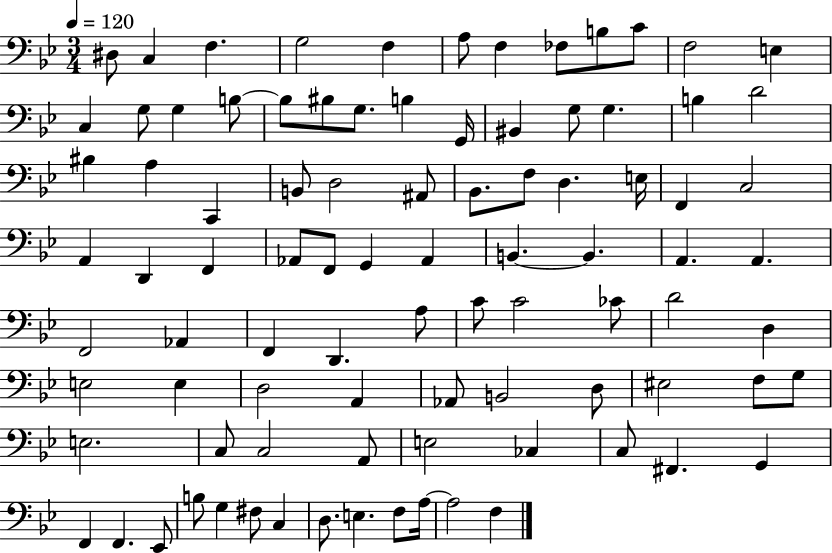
D#3/e C3/q F3/q. G3/h F3/q A3/e F3/q Fb3/e B3/e C4/e F3/h E3/q C3/q G3/e G3/q B3/e B3/e B#3/e G3/e. B3/q G2/s B#2/q G3/e G3/q. B3/q D4/h B#3/q A3/q C2/q B2/e D3/h A#2/e Bb2/e. F3/e D3/q. E3/s F2/q C3/h A2/q D2/q F2/q Ab2/e F2/e G2/q Ab2/q B2/q. B2/q. A2/q. A2/q. F2/h Ab2/q F2/q D2/q. A3/e C4/e C4/h Cb4/e D4/h D3/q E3/h E3/q D3/h A2/q Ab2/e B2/h D3/e E#3/h F3/e G3/e E3/h. C3/e C3/h A2/e E3/h Cb3/q C3/e F#2/q. G2/q F2/q F2/q. Eb2/e B3/e G3/q F#3/e C3/q D3/e. E3/q. F3/e A3/s A3/h F3/q